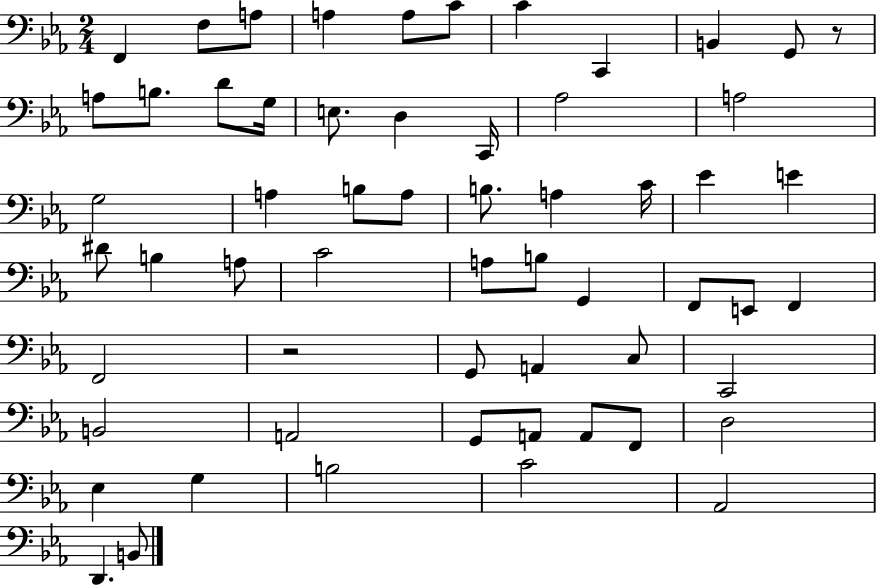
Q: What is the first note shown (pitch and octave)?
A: F2